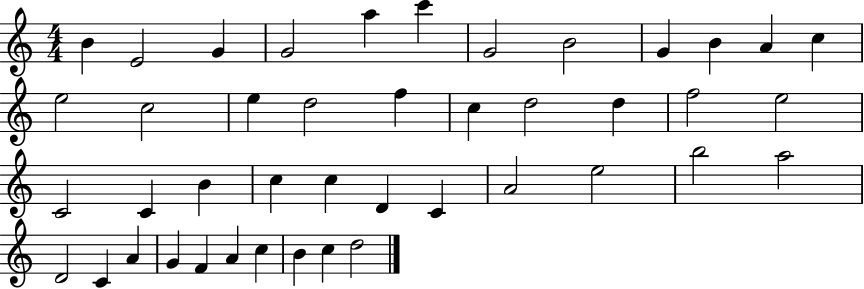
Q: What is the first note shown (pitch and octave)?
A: B4